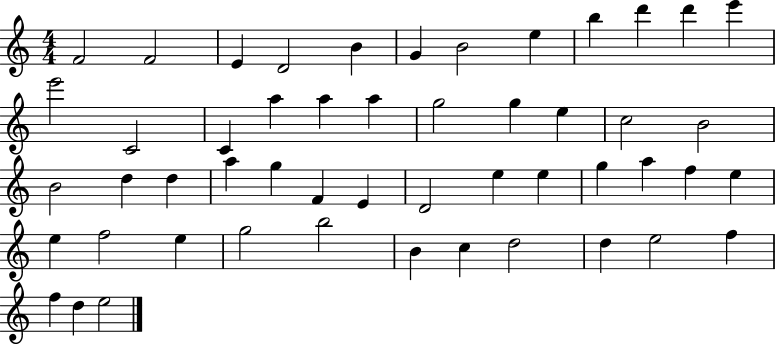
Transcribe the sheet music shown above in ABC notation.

X:1
T:
M:4/4
L:1/8
K:C
F4 F4 | E2 D4 B2 | G2 B4 e2 | b2 d'2 d'2 e'2 |
e'4 C4 | C2 a2 a2 a2 | g4 g2 e2 | c4 B4 |
B4 d2 d2 | a2 g2 F2 E2 | D4 e2 e2 | g2 a2 f2 e2 |
e2 f4 e2 | g4 b4 | B2 c2 d4 | d2 e4 f2 |
f2 d2 e4 |]